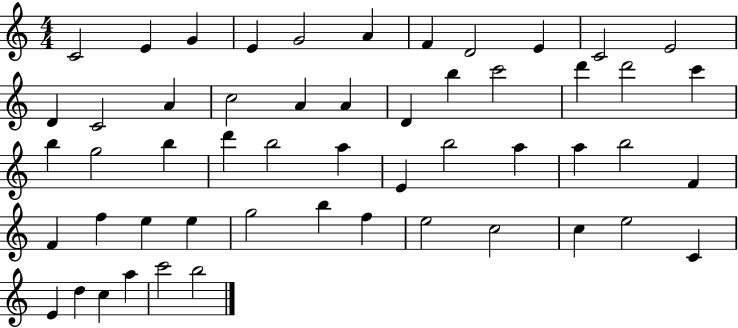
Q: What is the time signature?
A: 4/4